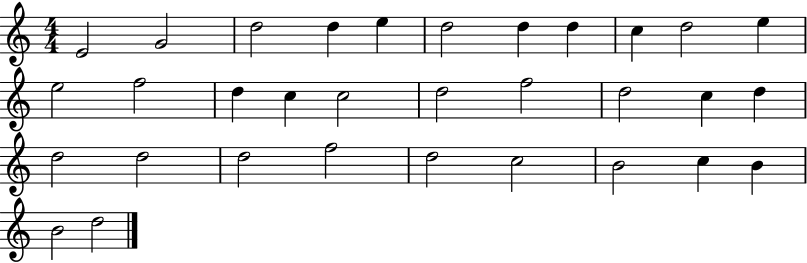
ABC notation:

X:1
T:
M:4/4
L:1/8
K:C
E4 G4 | d4 d2 e2 | d4 d2 d2 | c2 d4 e2 |
e4 f4 | d2 c2 c4 | d4 f4 | d4 c2 d2 |
d4 d4 | d4 f4 | d4 c4 | B4 c2 B2 |
B4 d4 |]